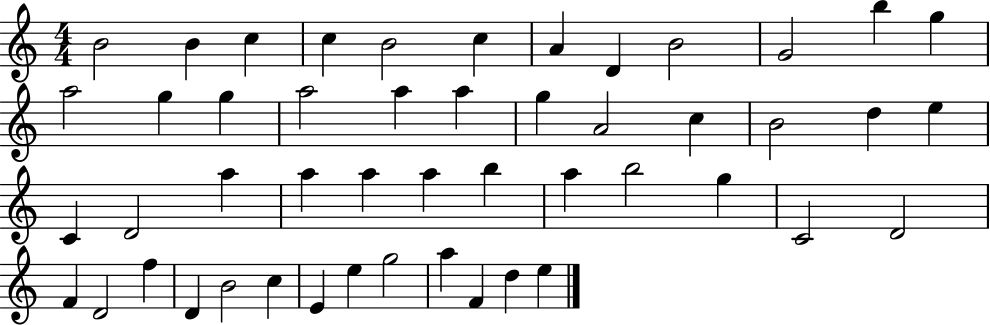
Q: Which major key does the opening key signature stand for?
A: C major